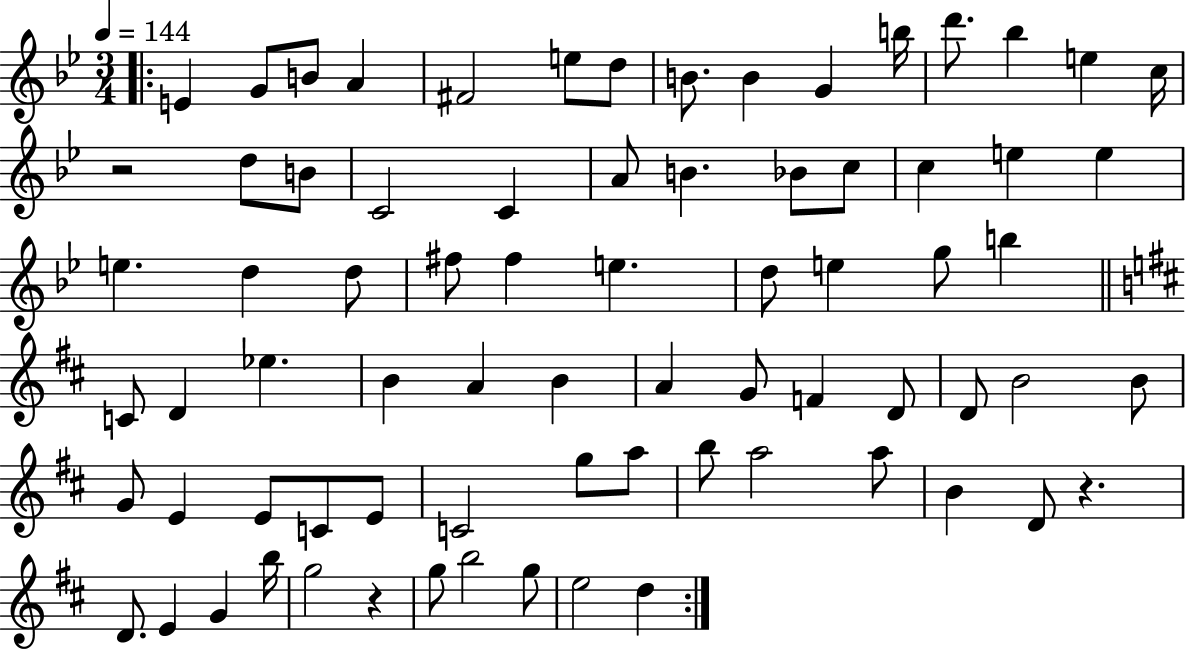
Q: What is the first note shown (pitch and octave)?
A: E4